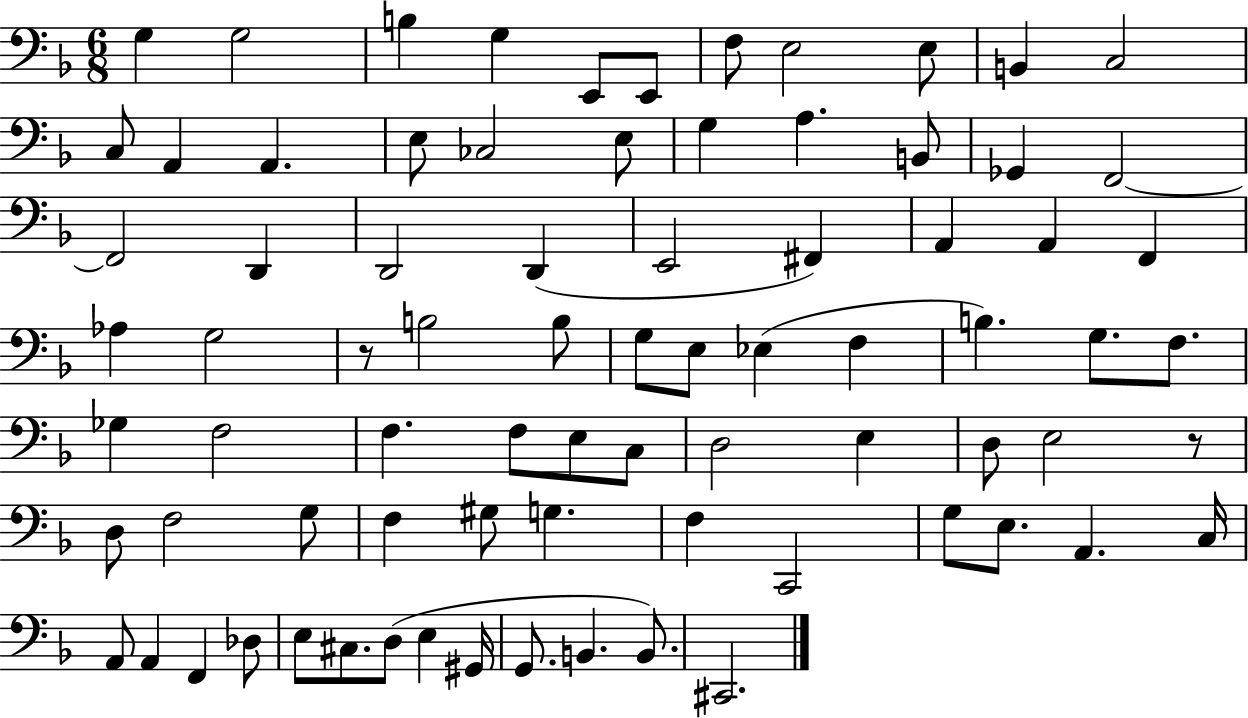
X:1
T:
M:6/8
L:1/8
K:F clef=bass
G,2 G,4 | =B,2 G,2 E,, E,, | F, E,4 E, | =B,,2 C,4 |
C, A,,2 A,,3 | E, _C,4 E, | G,2 A,3 =B,, | _G,,2 F,,4- |
F,,4 D,,2 | D,,4 (D,,2 | E,,4 ^F,,2) | A,,2 A,,2 F,,2 |
_A,2 G,4 | z =B,4 =B, | G, E, (_E,2 F,2 | =B,3) G,3/2 F,3/2 |
_G,2 F,4 | F,3 F, E, C, | D,4 E,2 | D, E,4 z |
D, F,4 G, | F,2 ^G, =G,3 | F,2 C,,4 | G, E,3/2 A,,3 C,/2 |
A,, A,,2 F,,2 _D, | E, ^C,3/2 (D, E,2 ^G,,/2 | G,,3/2 =B,,3 =B,,3/2) | ^C,,6 |]